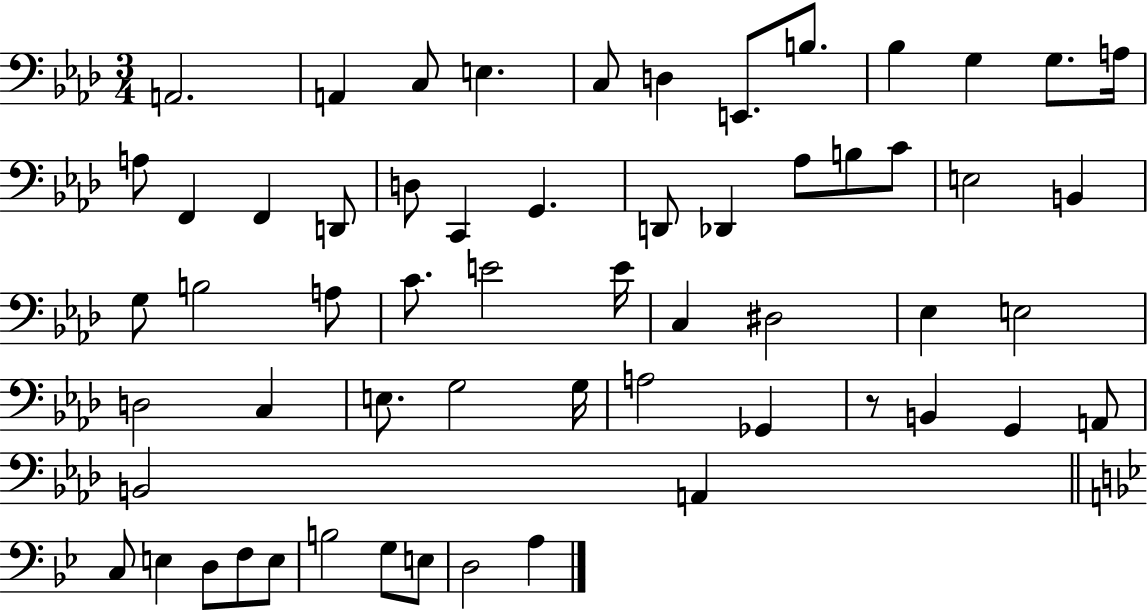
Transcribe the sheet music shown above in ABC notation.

X:1
T:
M:3/4
L:1/8
K:Ab clef=bass
=A,,6 | =A,,2 C, =E,3 | C, =D,2 =E,,3/2 =B,3/2 | B,2 G,2 G,3/2 =A,/2 |
=A, F,,2 F,,2 =D,, | =D, C,,2 G,,3 | =D,, _D,,2 A, =B, C | =E,4 =B,,2 |
G, =B,4 =A, | C3/2 =E4 =E/2 | C,2 ^D,4 | E,2 =E,4 |
=D,4 C,2 | =E,3/2 G,4 G,/2 | =A,4 _G,,2 | z =B,,2 G,,2 =A,, |
=B,,4 =A,,2 ||
K:Bb clef=bass
C, =E,2 D, F, =E, | =B,4 G, =E, | D,4 A,2 |]